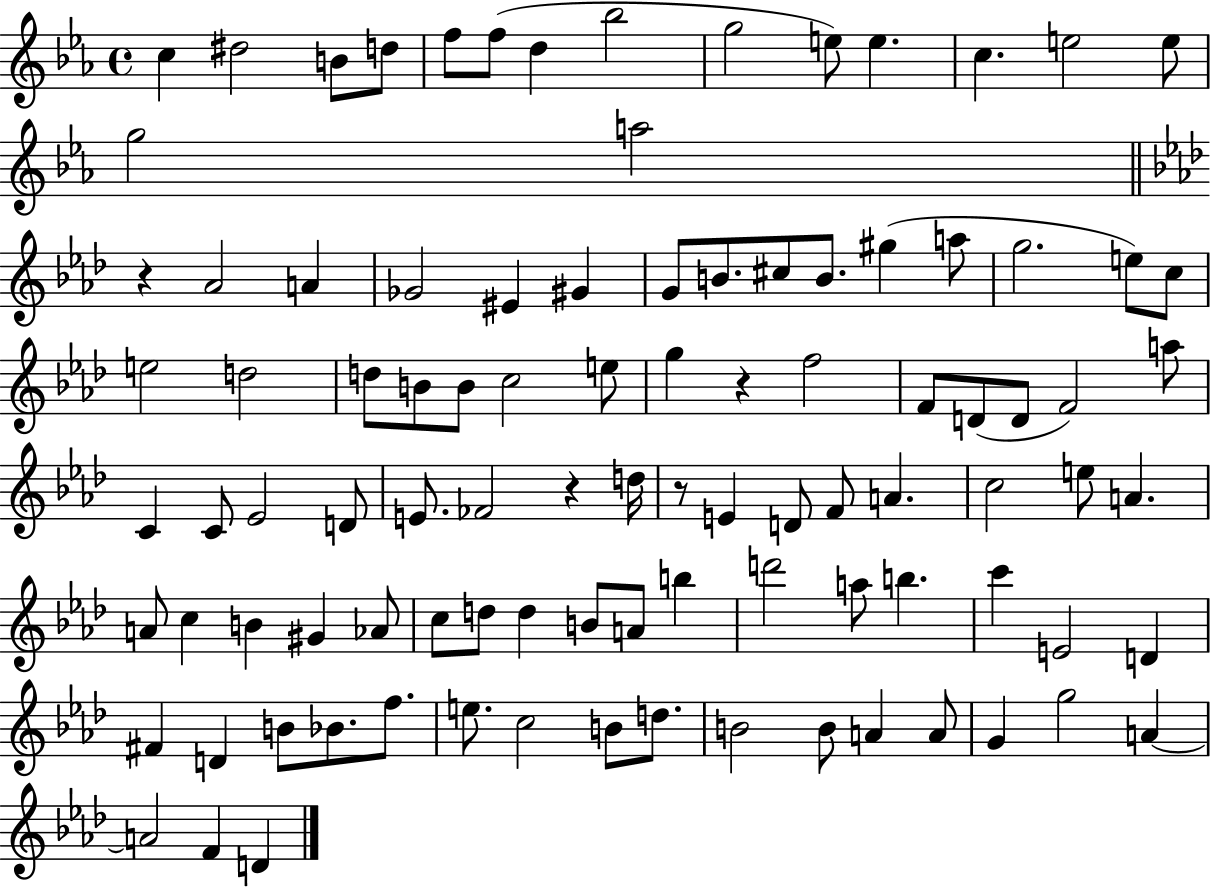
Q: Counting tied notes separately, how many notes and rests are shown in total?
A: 98